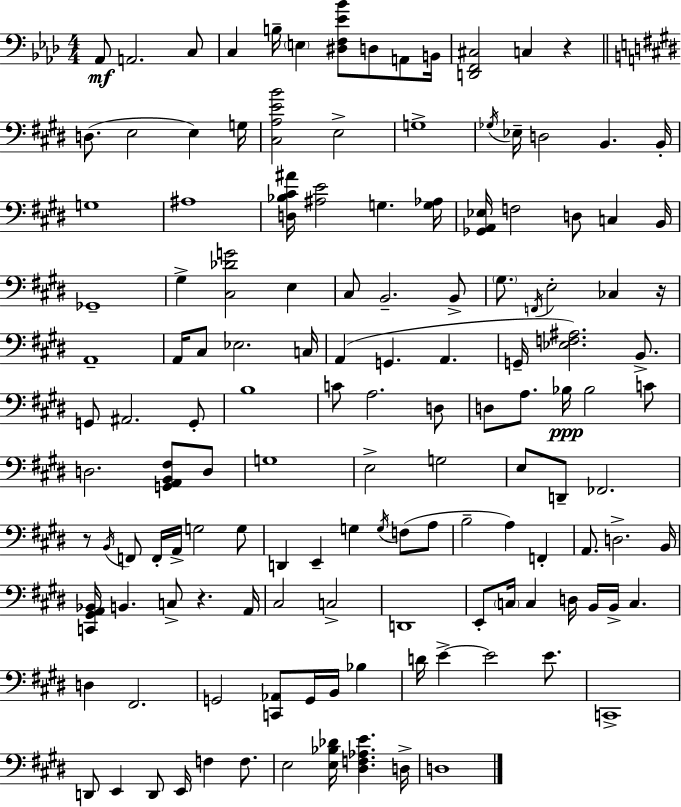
Ab2/e A2/h. C3/e C3/q B3/s E3/q [D#3,F3,Eb4,Bb4]/e D3/e A2/e B2/s [D2,F2,C#3]/h C3/q R/q D3/e. E3/h E3/q G3/s [C#3,A3,E4,B4]/h E3/h G3/w {Gb3/s} Eb3/s D3/h B2/q. B2/s G3/w A#3/w [D3,Bb3,C#4,A#4]/s [A#3,E4]/h G3/q. [G3,Ab3]/s [Gb2,A2,Eb3]/s F3/h D3/e C3/q B2/s Gb2/w G#3/q [C#3,Db4,G4]/h E3/q C#3/e B2/h. B2/e G#3/e. {F2/s} E3/h Cb3/q R/s A2/w A2/s C#3/e Eb3/h. C3/s A2/q G2/q. A2/q. G2/s [Eb3,F3,A#3]/h. B2/e. G2/e A#2/h. G2/e B3/w C4/e A3/h. D3/e D3/e A3/e. Bb3/s Bb3/h C4/e D3/h. [G2,A2,B2,F#3]/e D3/e G3/w E3/h G3/h E3/e D2/e Fb2/h. R/e {B2/s} F2/e F2/s A2/s G3/h G3/e D2/q E2/q G3/q {G3/s} F3/e A3/e B3/h A3/q F2/q A2/e. D3/h. B2/s [C2,G#2,A2,Bb2]/s B2/q. C3/e R/q. A2/s C#3/h C3/h D2/w E2/e C3/s C3/q D3/s B2/s B2/s C3/q. D3/q F#2/h. G2/h [C2,Ab2]/e G2/s B2/s Bb3/q D4/s E4/q E4/h E4/e. C2/w D2/e E2/q D2/e E2/s F3/q F3/e. E3/h [E3,Bb3,Db4]/s [D#3,F3,Ab3,E4]/q. D3/s D3/w